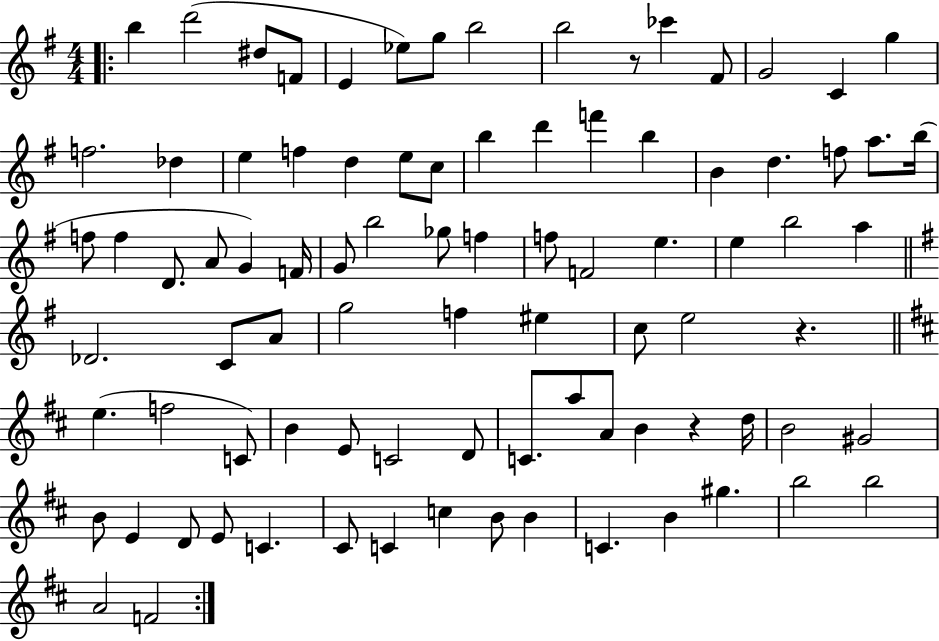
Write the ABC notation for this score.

X:1
T:
M:4/4
L:1/8
K:G
|: b2 (d'4 ^d =F | E2 _e) g b4 | b4 z _c'2 F | G4 C2 g2 |
=f6 _d2 | e2 =f2 d2 e c | b2 d'2 =f'2 b2 | B2 d3 =f a3/2 (b/2 |
=f =f2 D3/2 A G2) =F/2 | G b4 _g =f2 | =f =F4 e3 | e2 b4 a2 ||
K:Em
_D6 C A | g4 =f2 ^e2 | c e4 z3 ||
K:Bm
(e3 =f4 =C) | B2 E =C4 D | =C3/2 a A B2 z2 d/2 | B4 ^G4 |
B E2 D E =C3 | C =C2 =c2 B B2 | =C3 B2 ^g3 | b4 b4 |
A4 =F4 :|